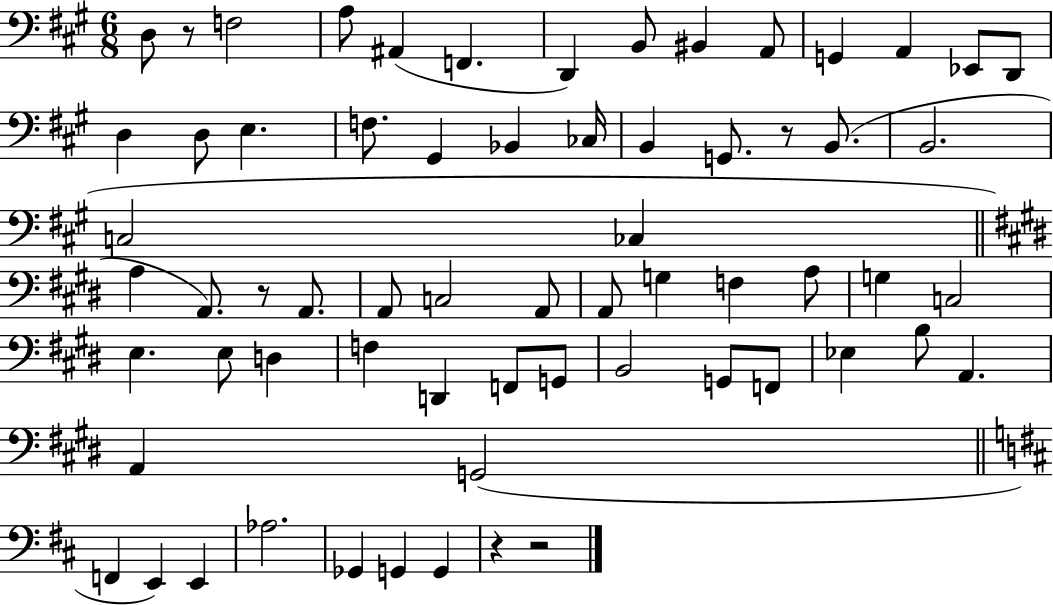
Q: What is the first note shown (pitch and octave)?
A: D3